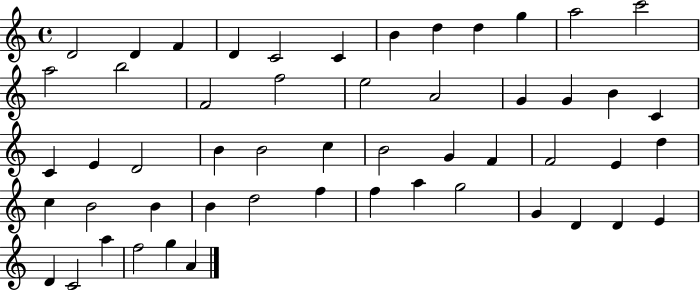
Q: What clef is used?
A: treble